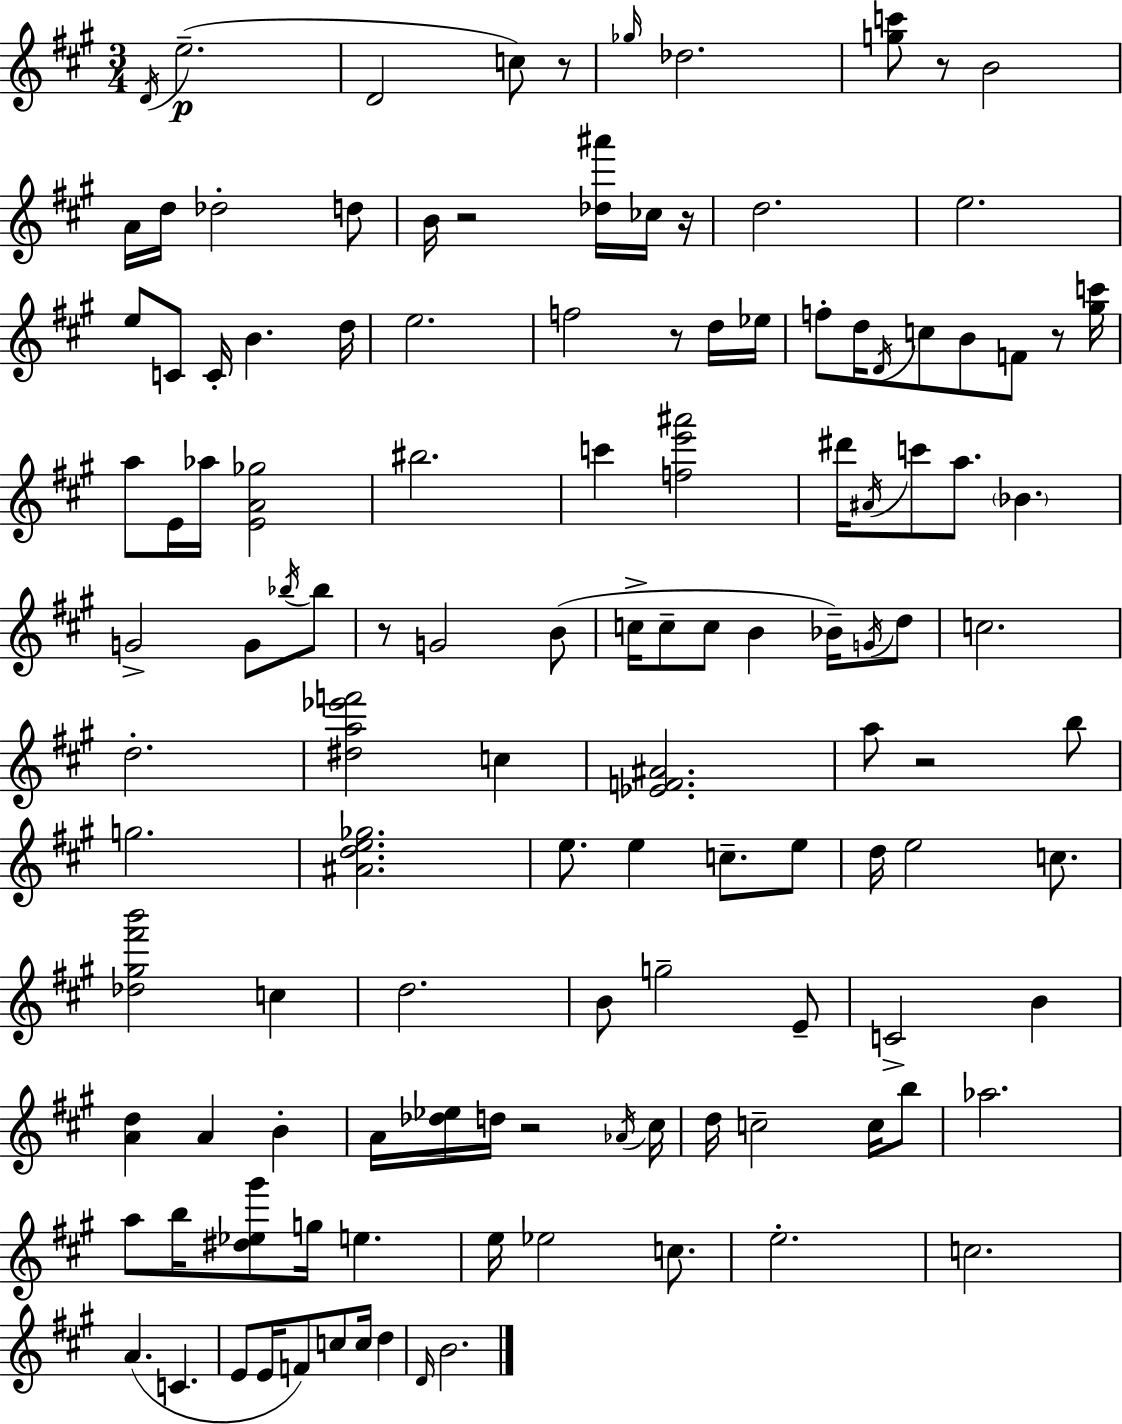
{D4/s} E5/h. D4/h C5/e R/e {Gb5/s} Db5/h. [G5,C6]/e R/e B4/h A4/s D5/s Db5/h D5/e B4/s R/h [Db5,A#6]/s Cb5/s R/s D5/h. E5/h. E5/e C4/e C4/s B4/q. D5/s E5/h. F5/h R/e D5/s Eb5/s F5/e D5/s {D4/s} C5/e B4/e F4/e R/e [G#5,C6]/s A5/e E4/s Ab5/s [E4,A4,Gb5]/h B#5/h. C6/q [F5,E6,A#6]/h D#6/s {A#4/s} C6/e A5/e. Bb4/q. G4/h G4/e {Bb5/s} Bb5/e R/e G4/h B4/e C5/s C5/e C5/e B4/q Bb4/s {G4/s} D5/e C5/h. D5/h. [D#5,A5,Eb6,F6]/h C5/q [Eb4,F4,A#4]/h. A5/e R/h B5/e G5/h. [A#4,D5,E5,Gb5]/h. E5/e. E5/q C5/e. E5/e D5/s E5/h C5/e. [Db5,G#5,F#6,B6]/h C5/q D5/h. B4/e G5/h E4/e C4/h B4/q [A4,D5]/q A4/q B4/q A4/s [Db5,Eb5]/s D5/s R/h {Ab4/s} C#5/s D5/s C5/h C5/s B5/e Ab5/h. A5/e B5/s [D#5,Eb5,G#6]/e G5/s E5/q. E5/s Eb5/h C5/e. E5/h. C5/h. A4/q. C4/q. E4/e E4/s F4/e C5/e C5/s D5/q {D4/s} B4/h.